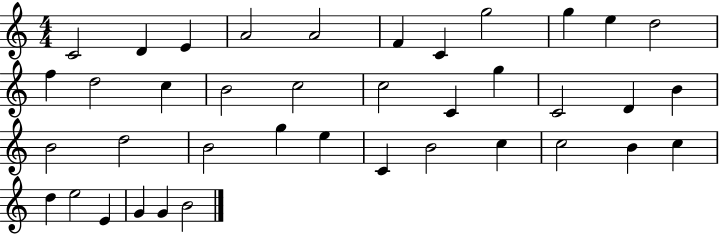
C4/h D4/q E4/q A4/h A4/h F4/q C4/q G5/h G5/q E5/q D5/h F5/q D5/h C5/q B4/h C5/h C5/h C4/q G5/q C4/h D4/q B4/q B4/h D5/h B4/h G5/q E5/q C4/q B4/h C5/q C5/h B4/q C5/q D5/q E5/h E4/q G4/q G4/q B4/h